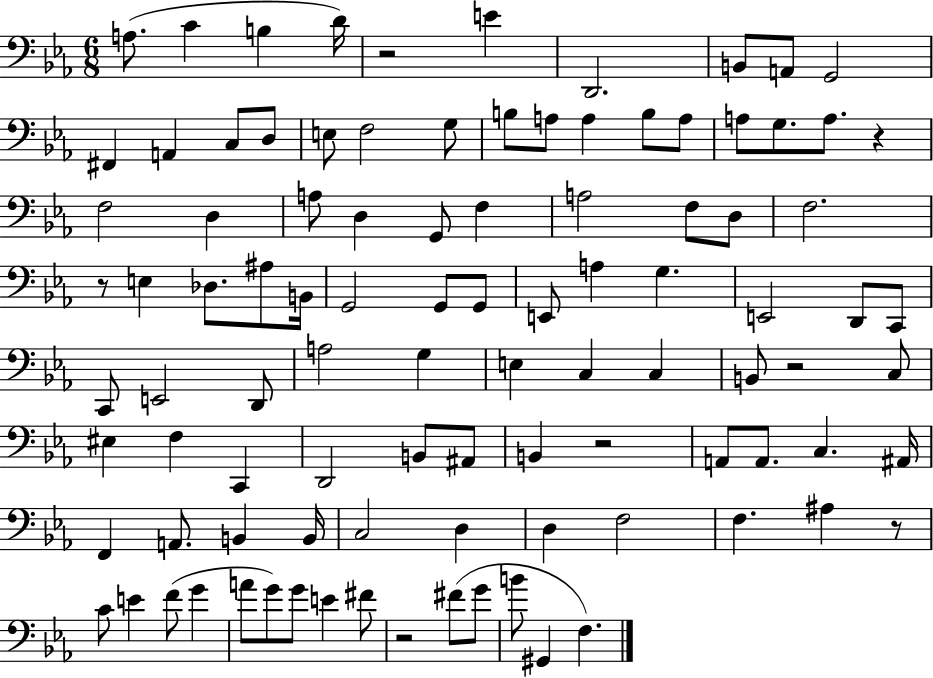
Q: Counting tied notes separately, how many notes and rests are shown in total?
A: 99